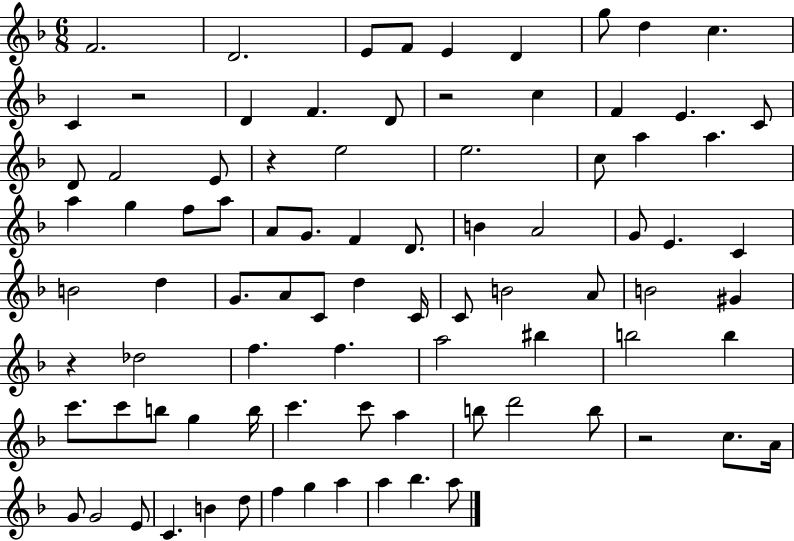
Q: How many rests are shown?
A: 5